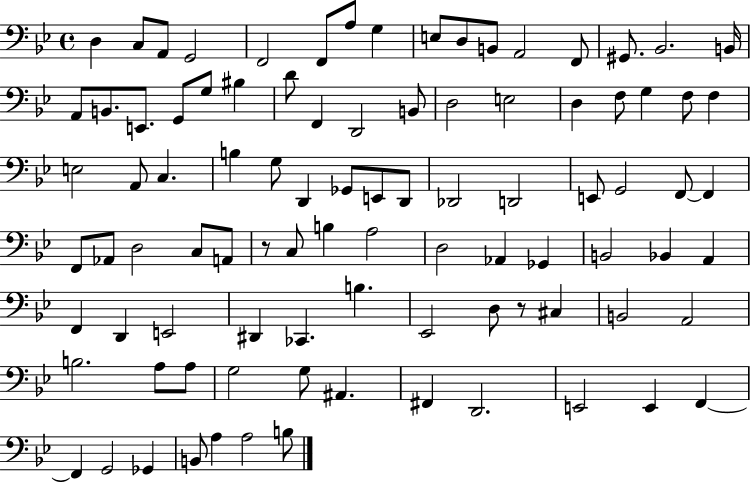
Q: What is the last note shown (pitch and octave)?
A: B3